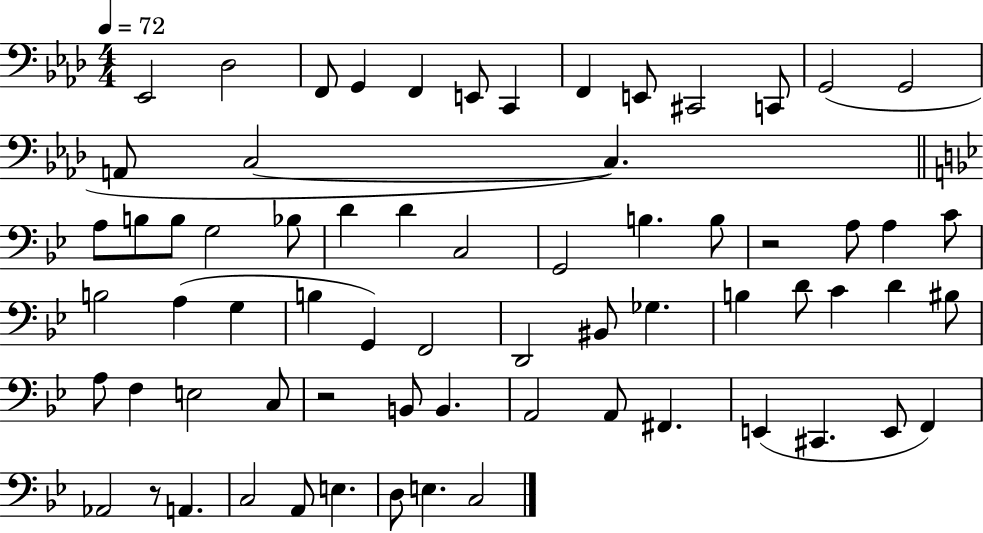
{
  \clef bass
  \numericTimeSignature
  \time 4/4
  \key aes \major
  \tempo 4 = 72
  ees,2 des2 | f,8 g,4 f,4 e,8 c,4 | f,4 e,8 cis,2 c,8 | g,2( g,2 | \break a,8 c2~ c4.) | \bar "||" \break \key bes \major a8 b8 b8 g2 bes8 | d'4 d'4 c2 | g,2 b4. b8 | r2 a8 a4 c'8 | \break b2 a4( g4 | b4 g,4) f,2 | d,2 bis,8 ges4. | b4 d'8 c'4 d'4 bis8 | \break a8 f4 e2 c8 | r2 b,8 b,4. | a,2 a,8 fis,4. | e,4( cis,4. e,8 f,4) | \break aes,2 r8 a,4. | c2 a,8 e4. | d8 e4. c2 | \bar "|."
}